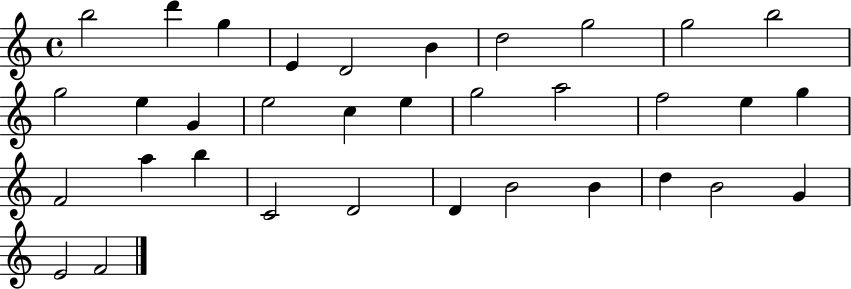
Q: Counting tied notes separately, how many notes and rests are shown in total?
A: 34